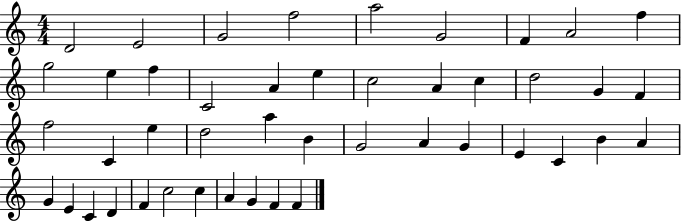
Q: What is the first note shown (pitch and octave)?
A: D4